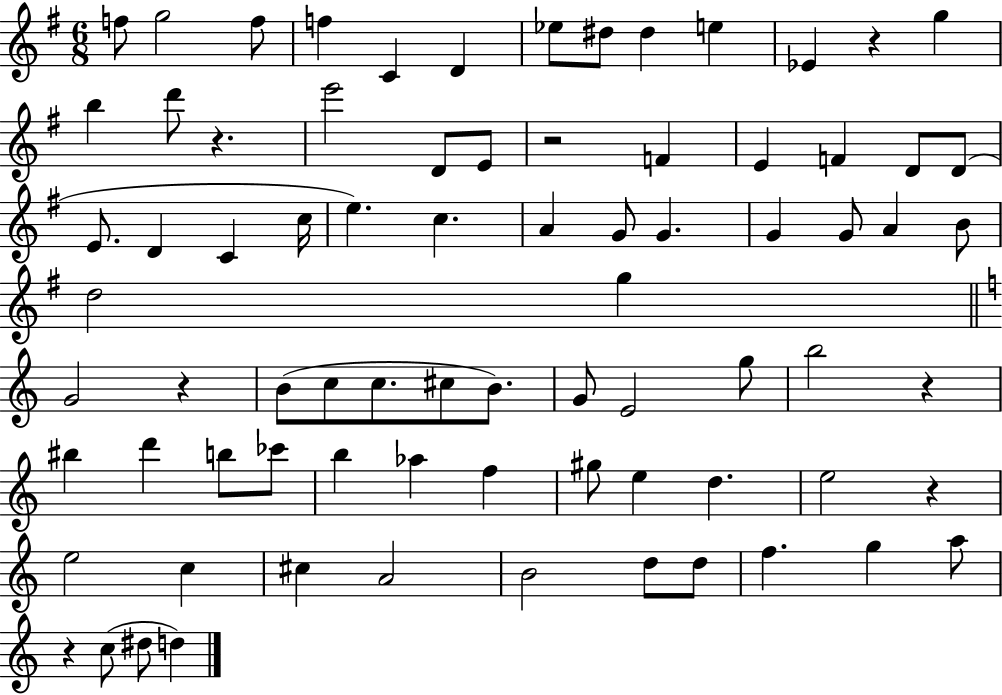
X:1
T:
M:6/8
L:1/8
K:G
=f g4 =f | =f2 C2 D2 | _e ^d ^d2 =e2 | _E2 z2 g2 |
b2 d' z3 | e'4 D E | z4 =F2 | E2 =F2 D (D |
E3/2 D2 C2 c/2 | e3) c3 | A2 G G3 | G2 G A2 B |
d4 g2 ||
K:C
G4 z2 | (B c c3/2 ^c B3/2) | G E4 g | b4 z2 |
^b2 d'2 =b _c' | b2 _a2 f2 | ^g e2 d3 | e4 z2 |
e4 c2 | ^c2 A4 | B4 d d | f3 g2 a |
z2 (c ^d =d2) |]